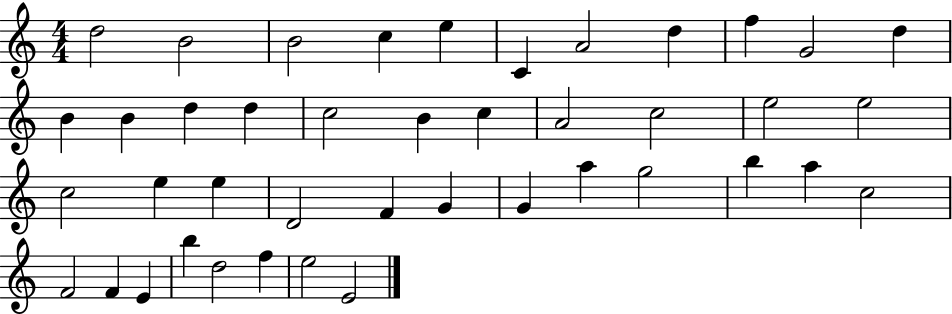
D5/h B4/h B4/h C5/q E5/q C4/q A4/h D5/q F5/q G4/h D5/q B4/q B4/q D5/q D5/q C5/h B4/q C5/q A4/h C5/h E5/h E5/h C5/h E5/q E5/q D4/h F4/q G4/q G4/q A5/q G5/h B5/q A5/q C5/h F4/h F4/q E4/q B5/q D5/h F5/q E5/h E4/h